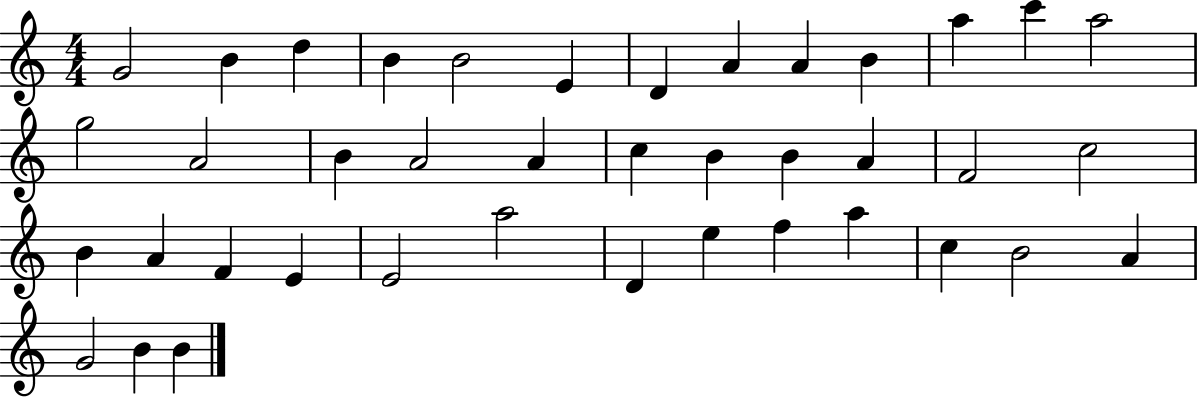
{
  \clef treble
  \numericTimeSignature
  \time 4/4
  \key c \major
  g'2 b'4 d''4 | b'4 b'2 e'4 | d'4 a'4 a'4 b'4 | a''4 c'''4 a''2 | \break g''2 a'2 | b'4 a'2 a'4 | c''4 b'4 b'4 a'4 | f'2 c''2 | \break b'4 a'4 f'4 e'4 | e'2 a''2 | d'4 e''4 f''4 a''4 | c''4 b'2 a'4 | \break g'2 b'4 b'4 | \bar "|."
}